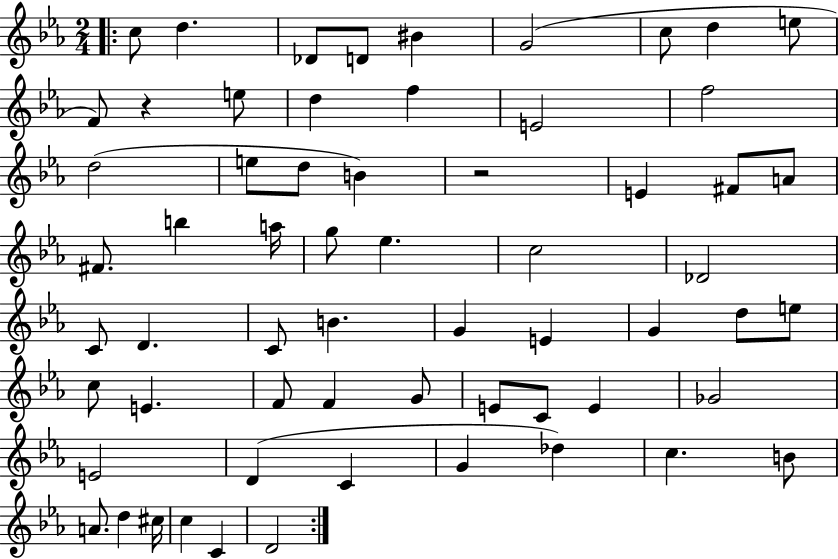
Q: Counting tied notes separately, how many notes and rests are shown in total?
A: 62